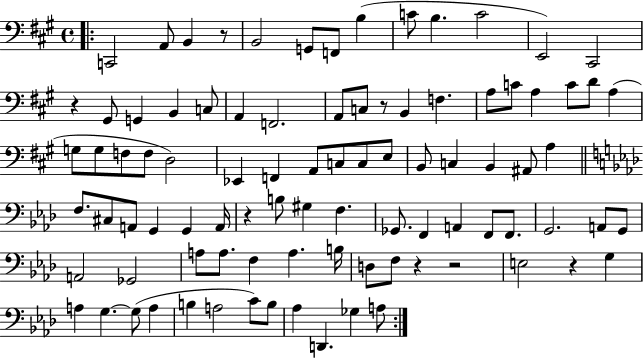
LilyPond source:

{
  \clef bass
  \time 4/4
  \defaultTimeSignature
  \key a \major
  \repeat volta 2 { \bar ".|:" c,2 a,8 b,4 r8 | b,2 g,8 f,8 b4( | c'8 b4. c'2 | e,2) cis,2 | \break r4 gis,8 g,4 b,4 c8 | a,4 f,2. | a,8 c8 r8 b,4 f4. | a8 c'8 a4 c'8 d'8 a4( | \break g8 g8 f8 f8 d2) | ees,4 f,4 a,8 c8 c8 e8 | b,8 c4 b,4 ais,8 a4 | \bar "||" \break \key f \minor f8. cis8 a,8 g,4 g,4 a,16 | r4 b8 gis4 f4. | ges,8. f,4 a,4 f,8 f,8. | g,2. a,8 g,8 | \break a,2 ges,2 | a8 a8. f4 a4. b16 | d8 f8 r4 r2 | e2 r4 g4 | \break a4 g4.~ g8( a4 | b4 a2 c'8) b8 | aes4 d,4. ges4 a8 | }
}